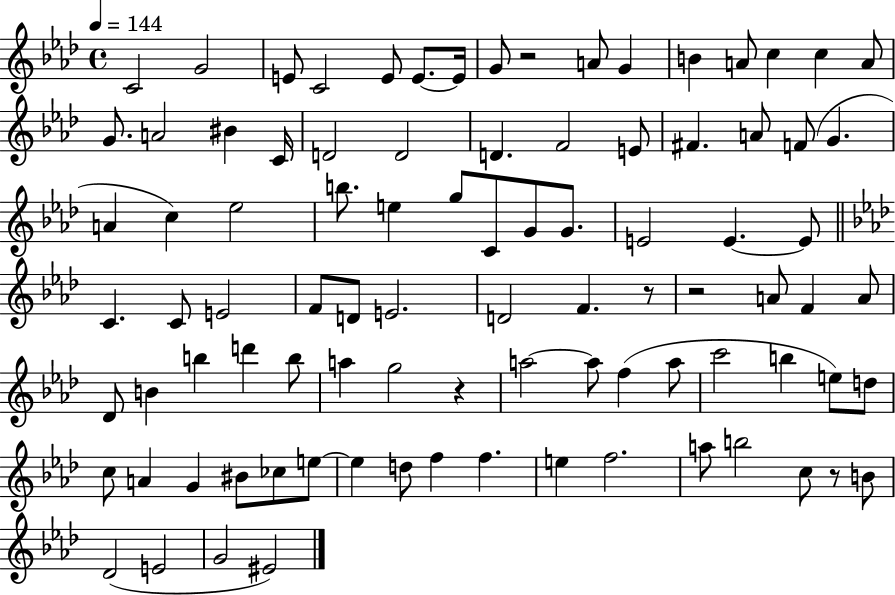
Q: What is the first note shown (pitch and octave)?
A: C4